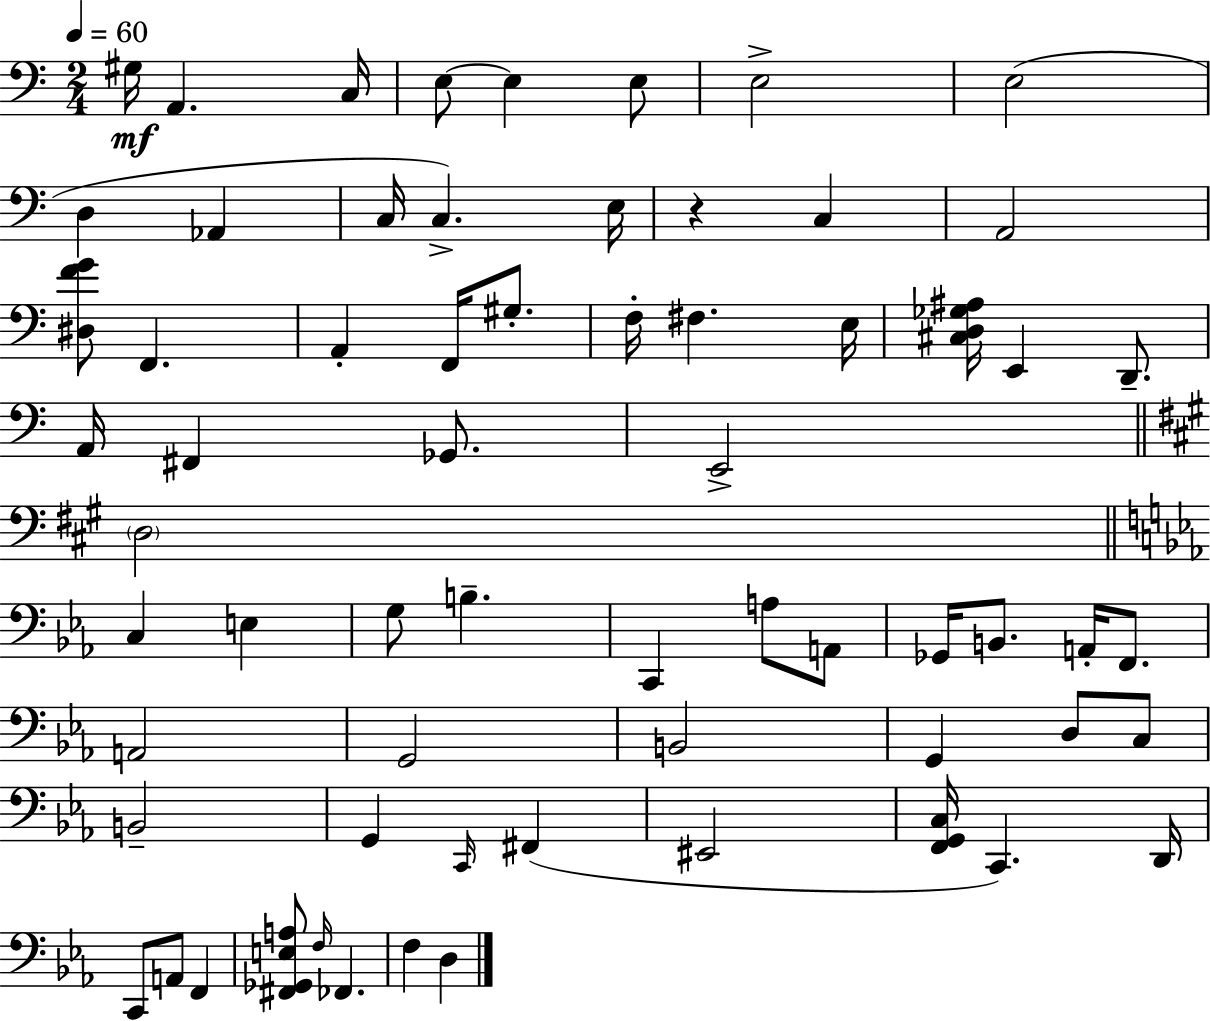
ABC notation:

X:1
T:
M:2/4
L:1/8
Q:1/4=60
K:C clef=bass
!mf!^G,/2 A,,3 C,/2 | E,- E,2 E, | !accent!E,4 | (E,4 |
D,2 _A,,2 | C,/2 !accent!C,3) E,/2 | z2 C,2 | A,,4 |
[^D,FG] F,,3 | .A,,2 F,,/2 .^G,3/2 | .F,/2 ^F,3 E,/2 | [^C,D,_G,^A,]/2 E,,2 !tenuto!D,,3/2 |
A,,/2 ^F,,2 _G,,3/2 | !accent!E,,4 ||
K:A clef=bass
D,4 ||
K:Cm clef=bass
C,2 =E,2 | G, !tenuto!=B,3 | C,,2 =A, =A,, | _G,,/2 =B,,3/2 .=A,,/2 F,,3/2 |
=A,,4 | G,,4 | =B,,4 | G,,2 D, C, |
!tenuto!=B,,4 | G,,2 {C,,/2} (^F,,2 | ^E,,4 | [F,,G,,C,]/2 C,,3) D,,/2 |
C,, =A,, F,,2 | [^F,,_G,,=E,=A,] {=F,/2} _F,,3 | F,2 D,2 |]